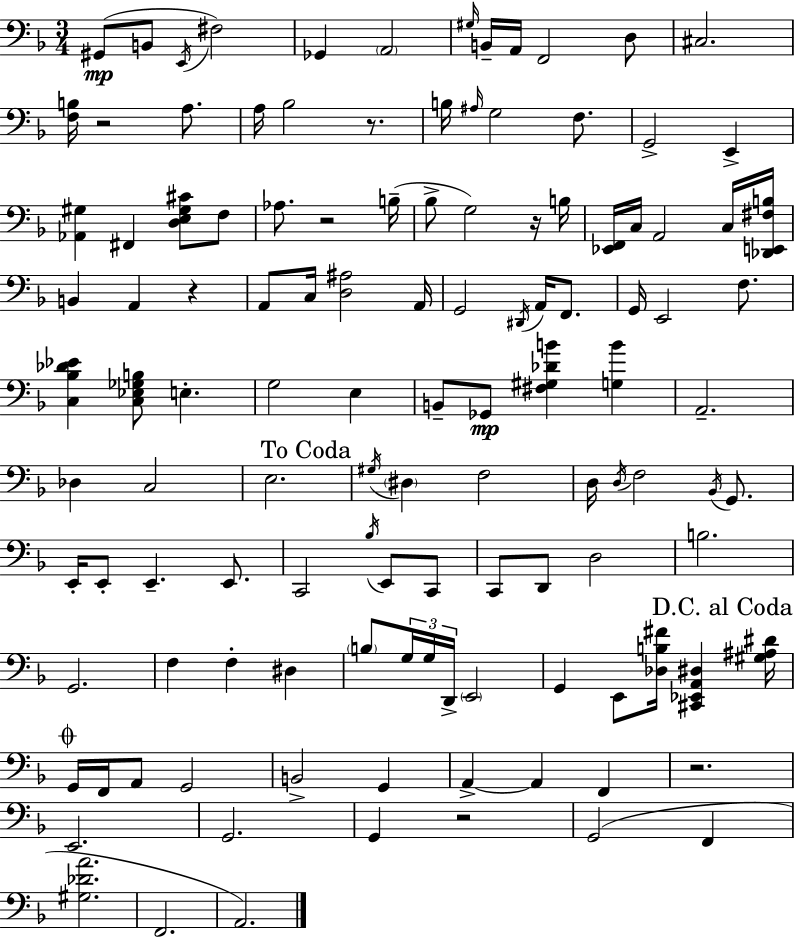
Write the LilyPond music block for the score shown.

{
  \clef bass
  \numericTimeSignature
  \time 3/4
  \key d \minor
  gis,8(\mp b,8 \acciaccatura { e,16 }) fis2 | ges,4 \parenthesize a,2 | \grace { gis16 } b,16-- a,16 f,2 d8 | cis2. | \break <f b>16 r2 a8. | a16 bes2 r8. | b16 \grace { ais16 } g2 f8. | g,2-> e,4-> | \break <aes, gis>4 fis,4 <d e gis cis'>8 f8 | aes8. r2 b16--( | bes8-> g2) r16 b16 | <ees, f,>16 c16 a,2 c16 <des, e, fis b>16 | \break b,4 a,4 r4 | a,8 c16 <d ais>2 a,16 | g,2 \acciaccatura { dis,16 } a,16 f,8. | g,16 e,2 f8. | \break <c bes des' ees'>4 <c ees ges b>8 e4.-. | g2 e4 | b,8-- ges,8\mp <fis gis des' b'>4 <g b'>4 | a,2.-- | \break des4 c2 | e2. | \once \override Score.RehearsalMark.break-visibility = #begin-of-line-invisible \once \override Score.RehearsalMark.self-alignment-X = #RIGHT \mark "To Coda" \acciaccatura { gis16 } \parenthesize dis4 f2 | d16 \acciaccatura { d16 } f2 \acciaccatura { bes,16 } g,8. | \break e,16-. e,8-. e,4.-- e,8. | c,2 \acciaccatura { bes16 } e,8 c,8 | c,8 d,8 d2 | b2. | \break g,2. | f4 f4-. dis4 | \parenthesize b8 \tuplet 3/2 { g16 g16 d,16-> } \parenthesize e,2 | g,4 e,8 <des b fis'>16 <cis, ees, a, dis>4 <gis ais dis'>16 | \break \once \override Score.RehearsalMark.break-visibility = #begin-of-line-invisible \once \override Score.RehearsalMark.self-alignment-X = #RIGHT \mark "D.C. al Coda" <>^\markup { \musicglyph "scripts.coda" } g,16 f,16 a,8 g,2 | b,2-> g,4 | a,4->~ a,4 f,4 | r2. | \break e,2. | g,2. | g,4 r2 | g,2( f,4 | \break <gis des' a'>2. | f,2. | a,2.) | \bar "|."
}